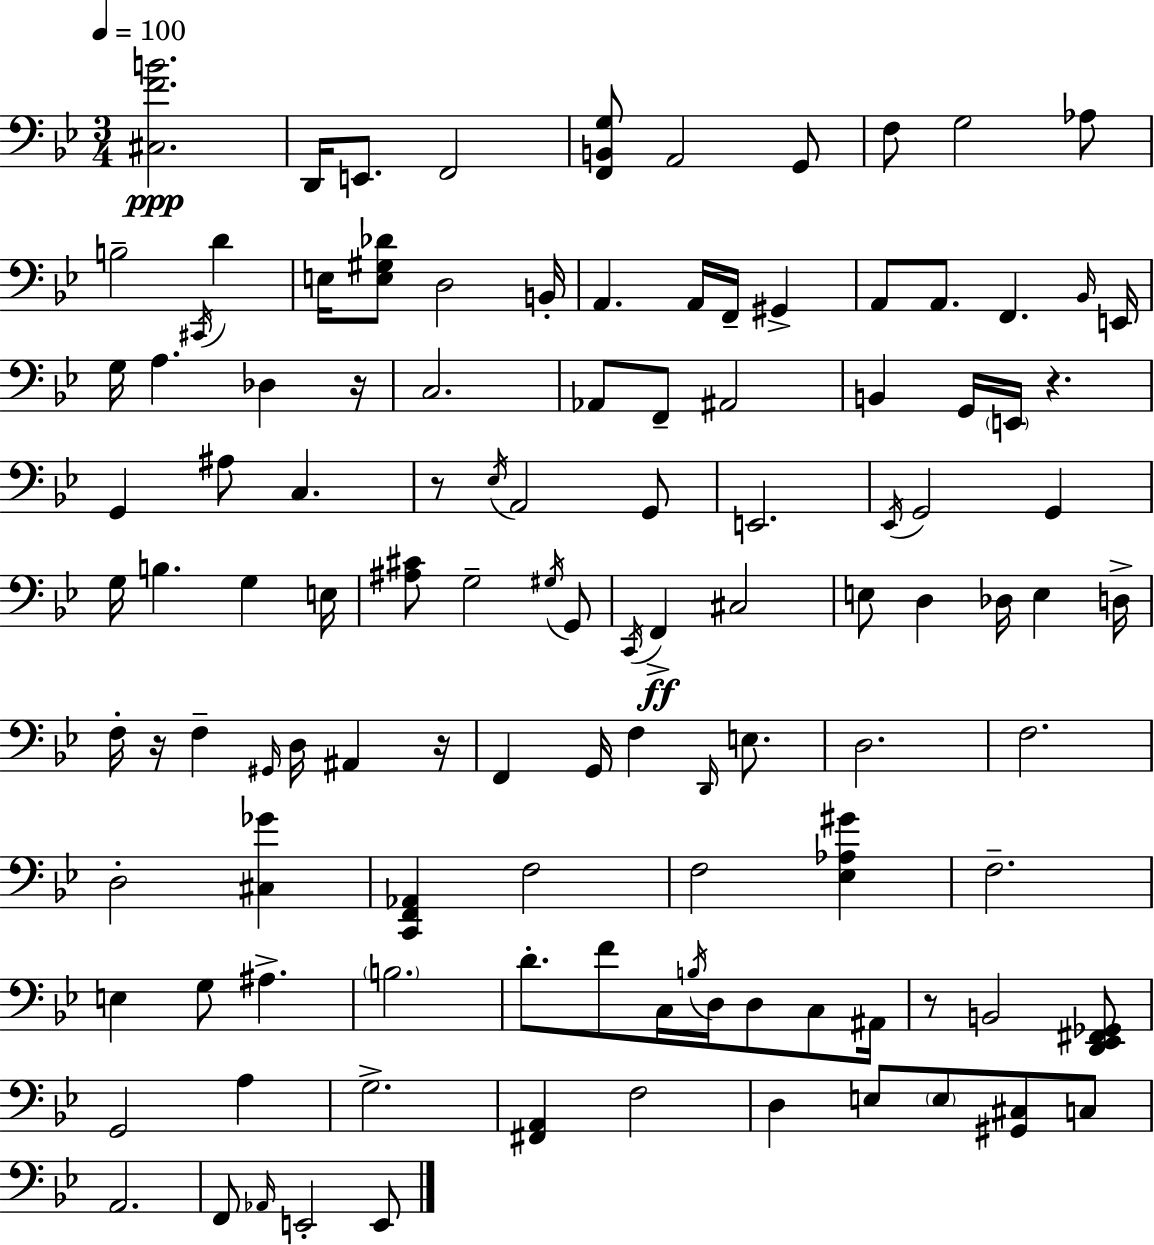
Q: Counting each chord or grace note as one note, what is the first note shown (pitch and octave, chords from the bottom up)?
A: [C#3,F4,B4]